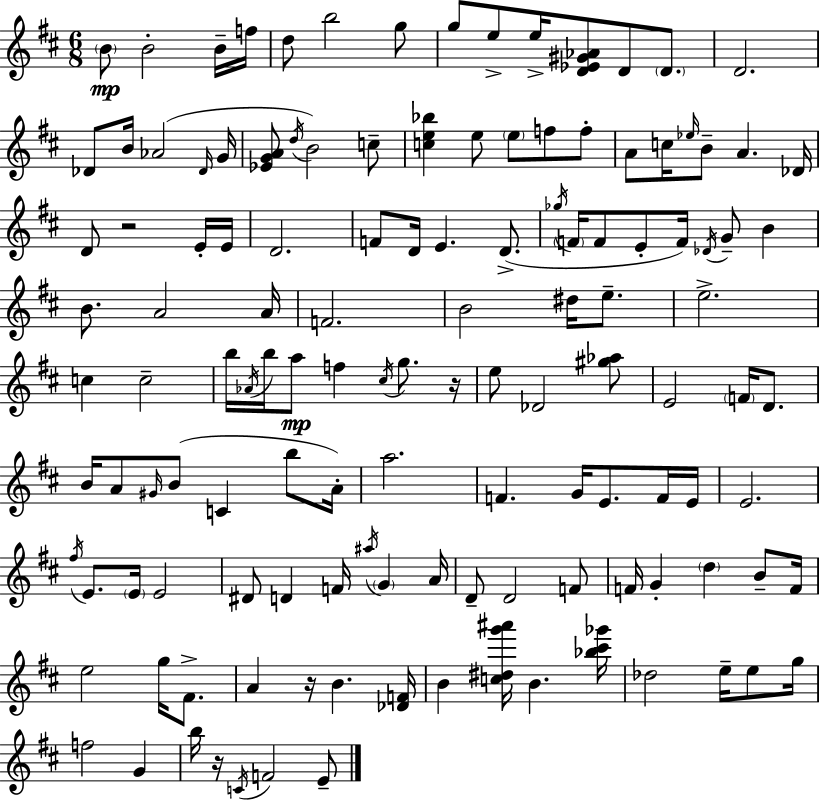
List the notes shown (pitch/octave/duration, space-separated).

B4/e B4/h B4/s F5/s D5/e B5/h G5/e G5/e E5/e E5/s [D4,Eb4,G#4,Ab4]/e D4/e D4/e. D4/h. Db4/e B4/s Ab4/h {Db4/s} G4/s [Eb4,G4,A4]/e {D5/s} B4/h C5/e [C5,E5,Bb5]/q E5/e E5/e F5/e F5/e A4/e C5/s {Eb5/s} B4/e A4/q. Db4/s D4/e R/h E4/s E4/s D4/h. F4/e D4/s E4/q. D4/e. {Gb5/s} F4/s F4/e E4/e F4/s {Db4/s} G4/e B4/q B4/e. A4/h A4/s F4/h. B4/h D#5/s E5/e. E5/h. C5/q C5/h B5/s {Ab4/s} B5/s A5/e F5/q {C#5/s} G5/e. R/s E5/e Db4/h [G#5,Ab5]/e E4/h F4/s D4/e. B4/s A4/e {G#4/s} B4/e C4/q B5/e A4/s A5/h. F4/q. G4/s E4/e. F4/s E4/s E4/h. {F#5/s} E4/e. E4/s E4/h D#4/e D4/q F4/s {A#5/s} G4/q A4/s D4/e D4/h F4/e F4/s G4/q D5/q B4/e F4/s E5/h G5/s F#4/e. A4/q R/s B4/q. [Db4,F4]/s B4/q [C5,D#5,G6,A#6]/s B4/q. [Bb5,C#6,Gb6]/s Db5/h E5/s E5/e G5/s F5/h G4/q B5/s R/s {C4/s} F4/h E4/e